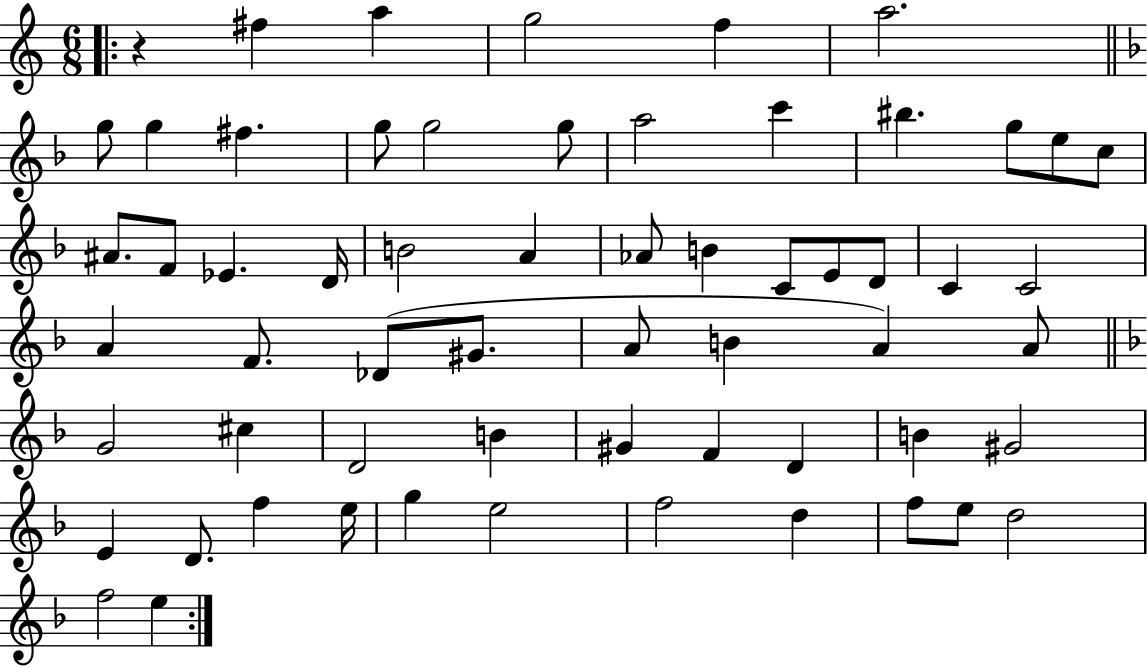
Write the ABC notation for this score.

X:1
T:
M:6/8
L:1/8
K:C
|: z2 ^f2 a2 | g4 f2 | a6 ||
K:F
g g2 ^f3 | g g4 g | a4 c'2 | ^b3 g e c |
^A3/2 F _E3 D/2 | =B4 A2 | _A =B2 C E D | C2 C4 |
A2 F3/2 (_D ^G3/2 | A =B2 A2) A ||
K:F
G4 ^c2 | D4 =B2 | ^G2 F2 D2 | =B2 ^G4 |
E2 D3/2 f2 e/2 | g2 e4 | f4 d2 | f e d4 |
f4 e2 :|